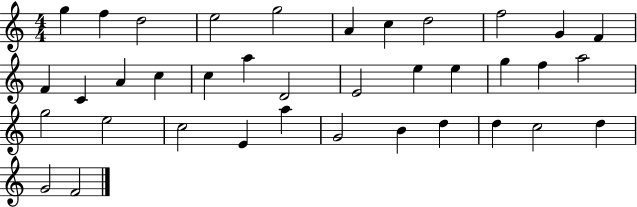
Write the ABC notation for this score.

X:1
T:
M:4/4
L:1/8
K:C
g2 f2 d4 | e4 g4 | A2 c2 d4 | f4 G2 F2 |
F2 C2 A2 c2 | c2 a2 D4 | E4 e2 e2 | g2 f2 a4 |
g4 e4 | c4 E2 a2 | G4 B2 d2 | d2 c4 d2 |
G4 F4 |]